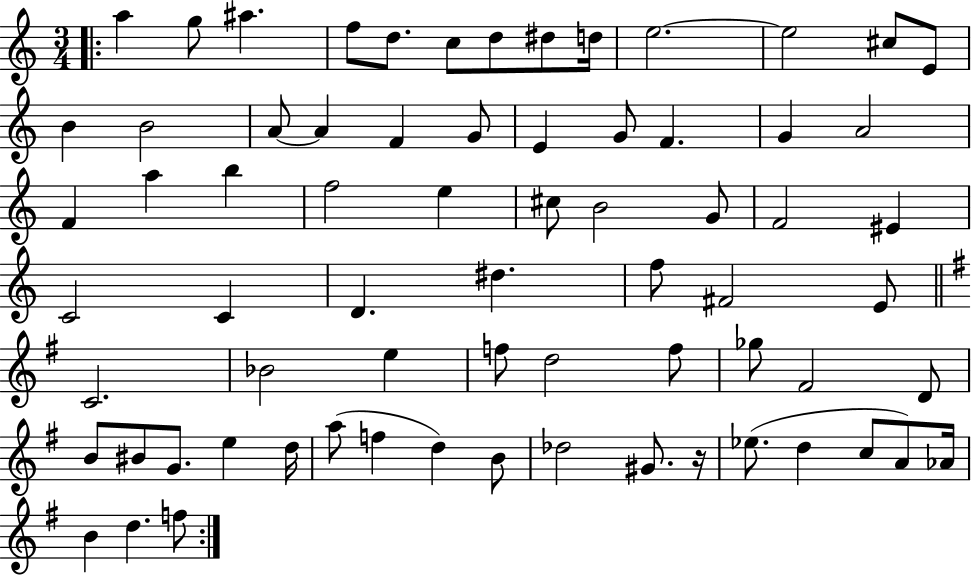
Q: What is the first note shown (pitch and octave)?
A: A5